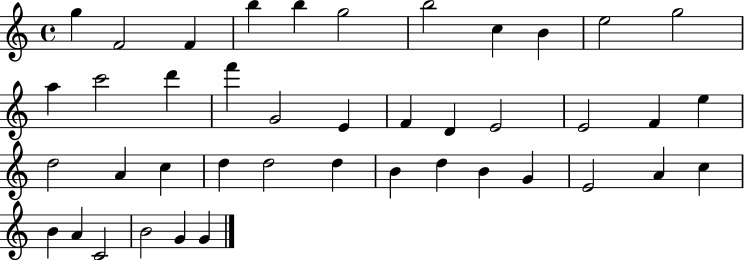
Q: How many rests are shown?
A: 0